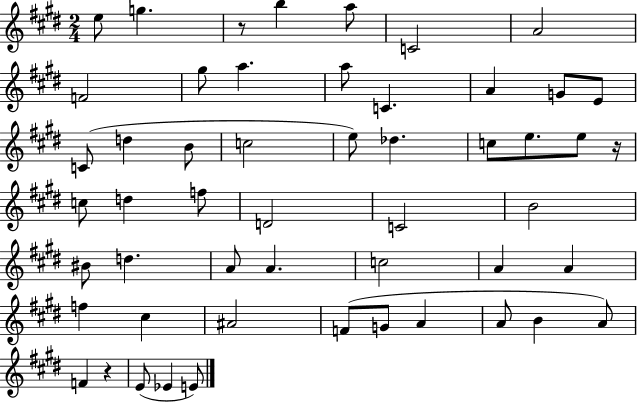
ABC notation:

X:1
T:
M:2/4
L:1/8
K:E
e =g3 | z b2 a | =C4 | A4 |
=F4 | g a3 | a =C3 | A2 =G E |
(=C =d2 B | =c4 | e) _d3 | =c e3/2 e z/2 |
=c =d2 =f | =D4 | =C4 | B4 |
^B =d3 | A A3 | =c4 | A2 A2 |
=f2 c2 | ^A4 | (=F =G A2 | A B2 A) |
=F2 z2 | (E _E2 =E) |]